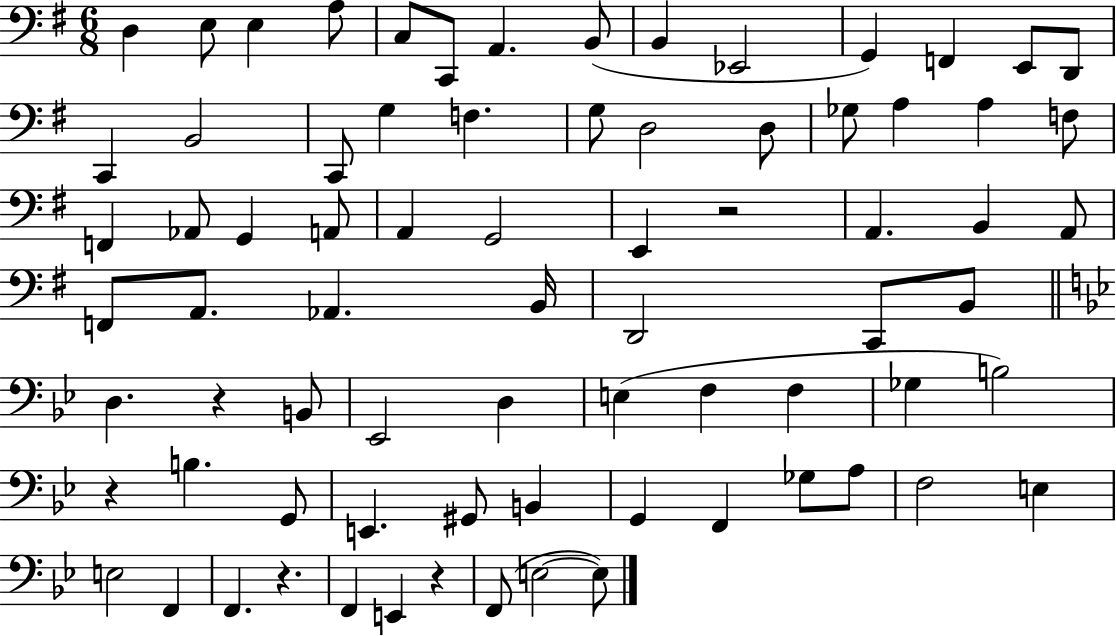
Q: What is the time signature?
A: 6/8